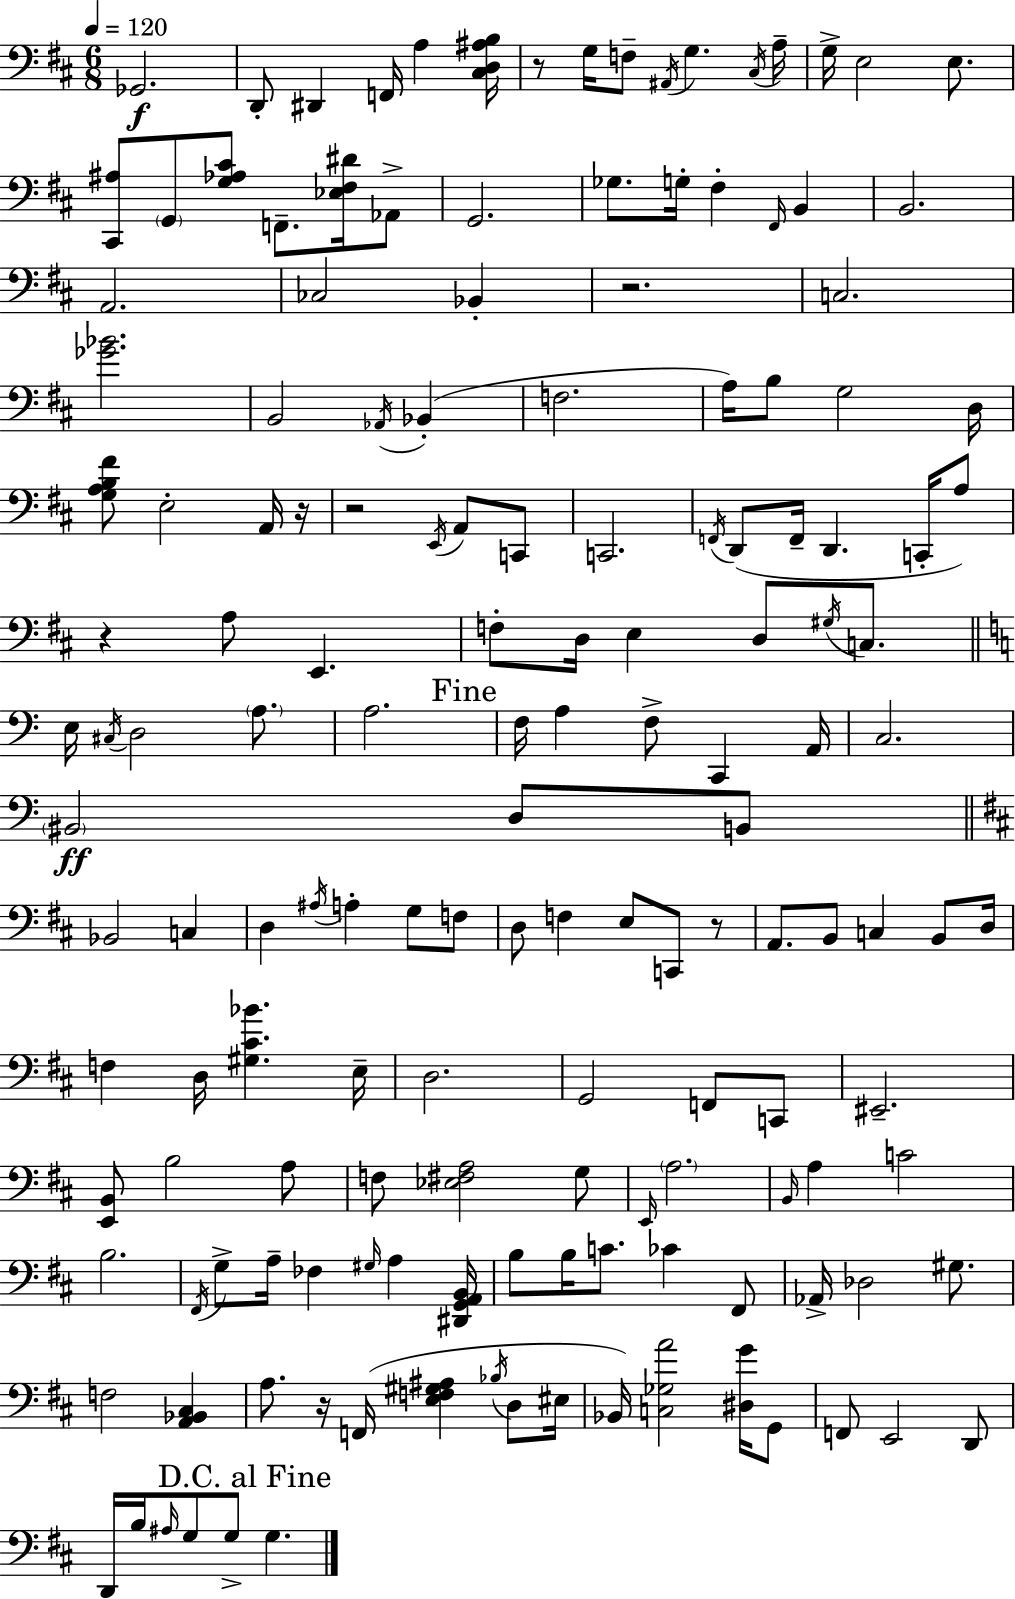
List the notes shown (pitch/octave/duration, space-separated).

Gb2/h. D2/e D#2/q F2/s A3/q [C#3,D3,A#3,B3]/s R/e G3/s F3/e {A#2/s} G3/q. {C#3/s} A3/s G3/s E3/h E3/e. [C#2,A#3]/e G2/e [G3,Ab3,C#4]/e F2/e. [Eb3,F#3,D#4]/s Ab2/e G2/h. Gb3/e. G3/s F#3/q {F#2/s} B2/q B2/h. A2/h. Cb3/h Bb2/q R/h. C3/h. [Gb4,Bb4]/h. B2/h {Ab2/s} Bb2/q F3/h. A3/s B3/e G3/h D3/s [G3,A3,B3,F#4]/e E3/h A2/s R/s R/h {E2/s} A2/e C2/e C2/h. {F2/s} D2/e F2/s D2/q. C2/s A3/e R/q A3/e E2/q. F3/e D3/s E3/q D3/e {G#3/s} C3/e. E3/s {C#3/s} D3/h A3/e. A3/h. F3/s A3/q F3/e C2/q A2/s C3/h. B#2/h D3/e B2/e Bb2/h C3/q D3/q {A#3/s} A3/q G3/e F3/e D3/e F3/q E3/e C2/e R/e A2/e. B2/e C3/q B2/e D3/s F3/q D3/s [G#3,C#4,Bb4]/q. E3/s D3/h. G2/h F2/e C2/e E#2/h. [E2,B2]/e B3/h A3/e F3/e [Eb3,F#3,A3]/h G3/e {E2/s} A3/h. {B2/s} A3/q C4/h B3/h. {F#2/s} G3/e A3/s Fb3/q {G#3/s} A3/q [D#2,G2,A2,B2]/s B3/e B3/s C4/e. Cb4/q F#2/e Ab2/s Db3/h G#3/e. F3/h [A2,Bb2,C#3]/q A3/e. R/s F2/s [E3,F3,G#3,A#3]/q {Bb3/s} D3/e E#3/s Bb2/s [C3,Gb3,A4]/h [D#3,G4]/s G2/e F2/e E2/h D2/e D2/s B3/s {A#3/s} G3/e G3/e G3/q.